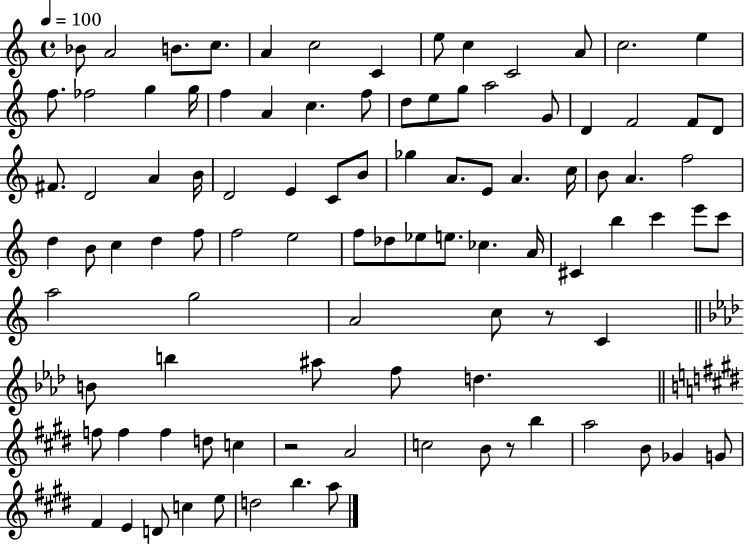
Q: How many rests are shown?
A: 3